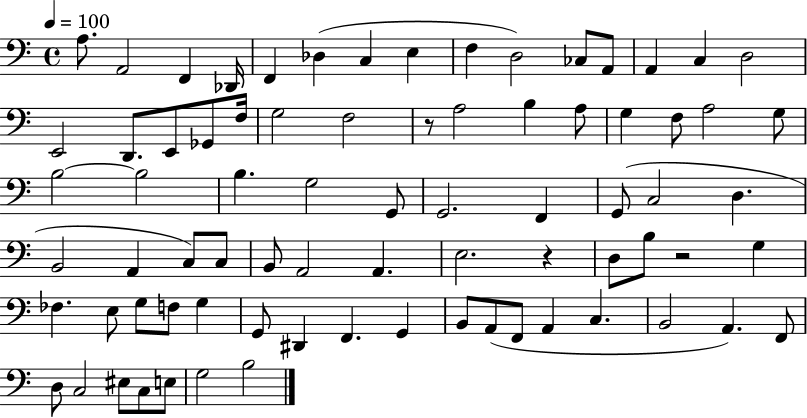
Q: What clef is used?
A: bass